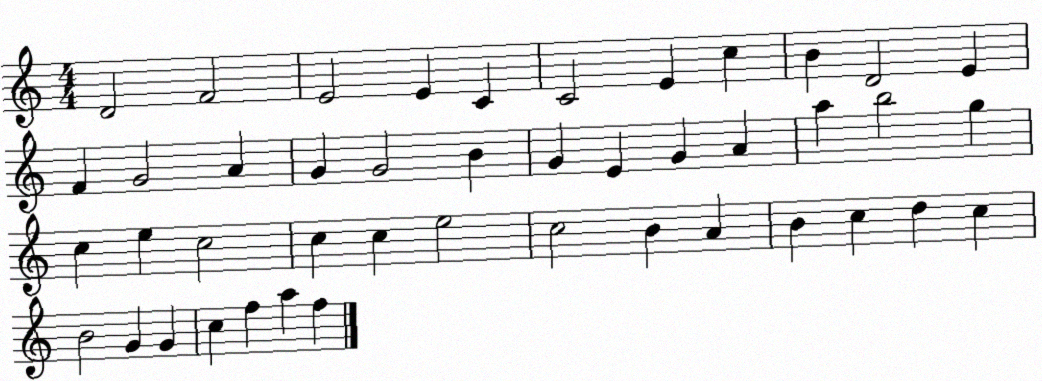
X:1
T:
M:4/4
L:1/8
K:C
D4 F4 | E4 E2 C2 | C4 E2 c2 | B2 D4 E2 |
F2 G4 A2 | G2 G4 B2 | G2 E2 G2 A2 | a2 b4 g2 |
c2 e2 c4 | c2 c2 e4 | c4 B2 A2 | B2 c2 d2 c2 |
B4 G2 G2 | c2 f2 a2 f2 |]